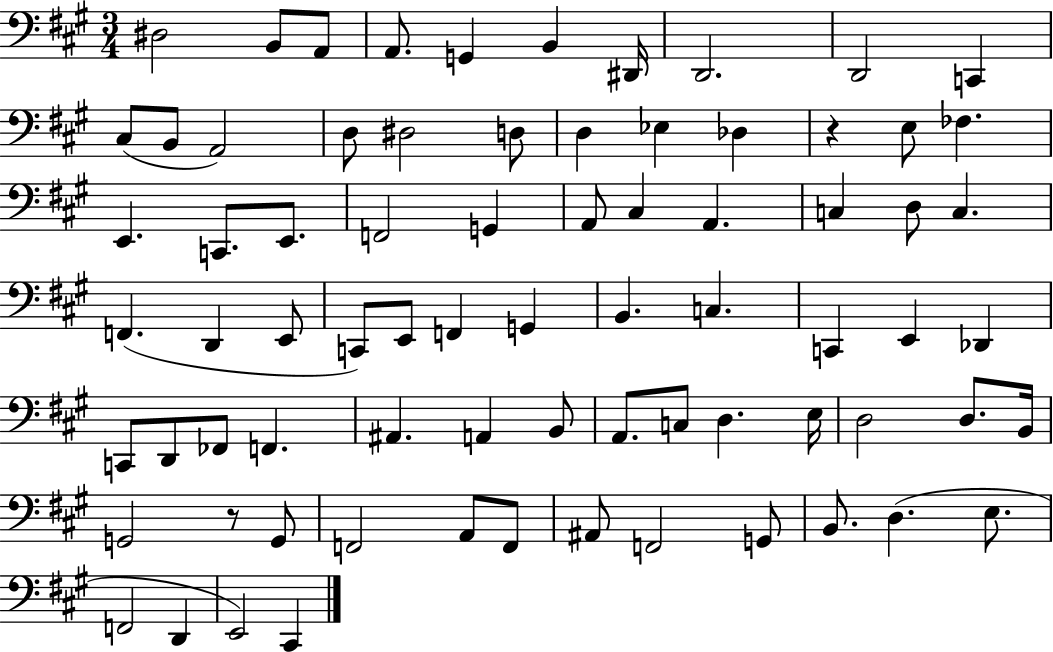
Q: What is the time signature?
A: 3/4